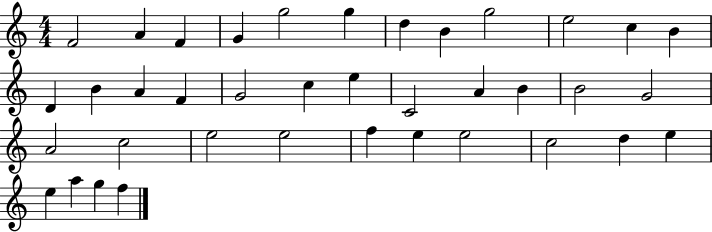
F4/h A4/q F4/q G4/q G5/h G5/q D5/q B4/q G5/h E5/h C5/q B4/q D4/q B4/q A4/q F4/q G4/h C5/q E5/q C4/h A4/q B4/q B4/h G4/h A4/h C5/h E5/h E5/h F5/q E5/q E5/h C5/h D5/q E5/q E5/q A5/q G5/q F5/q